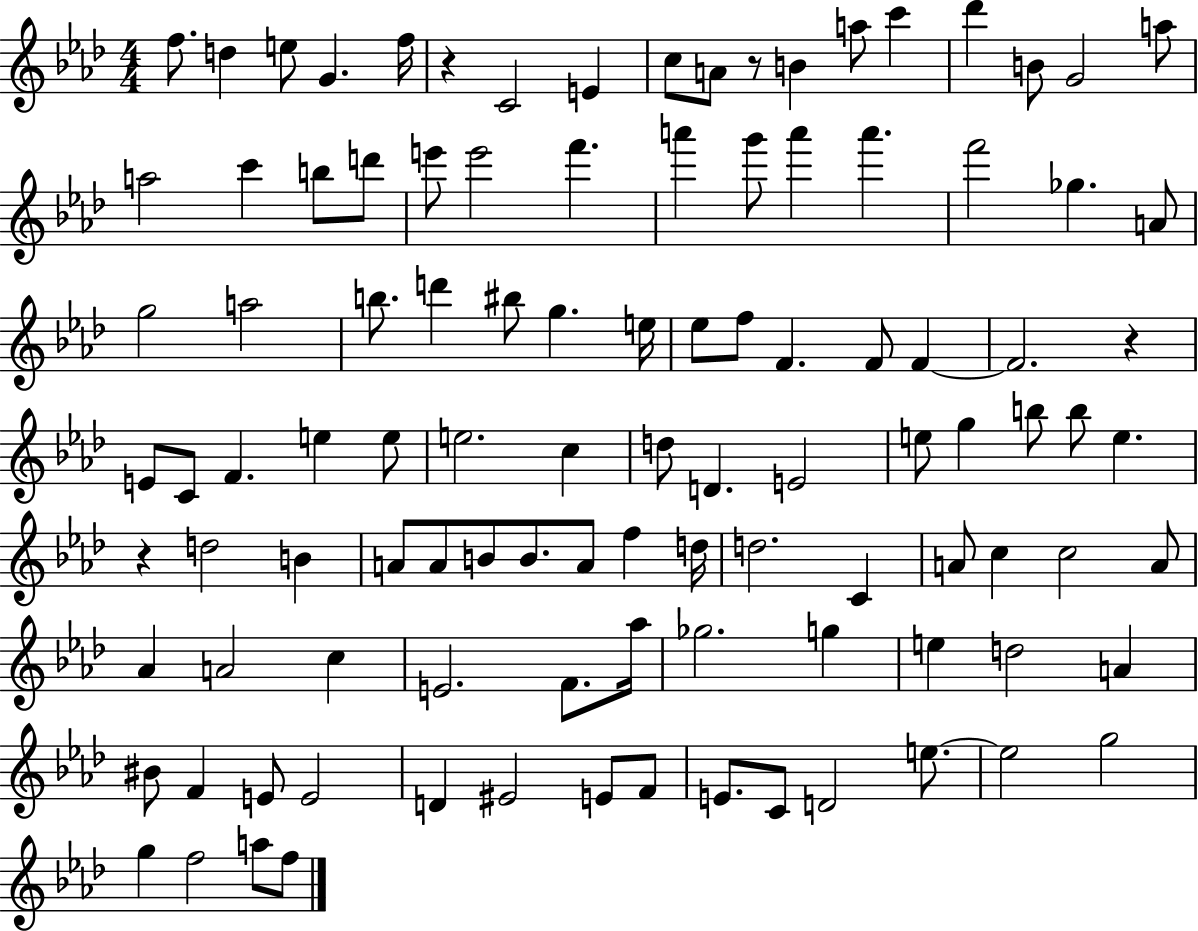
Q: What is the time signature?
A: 4/4